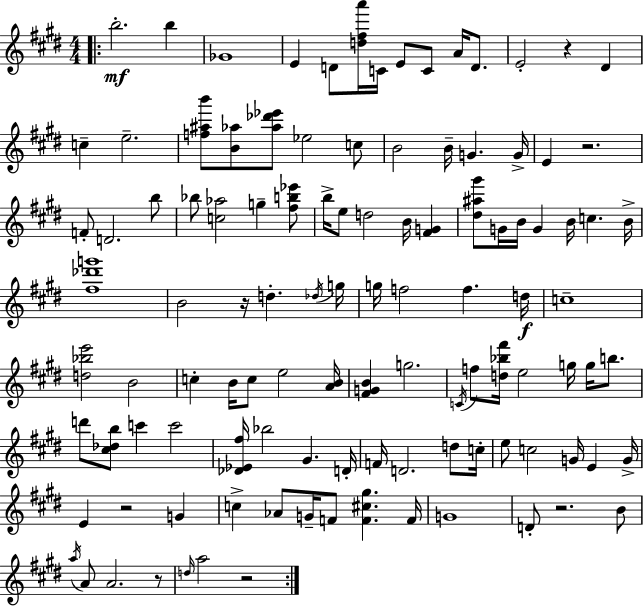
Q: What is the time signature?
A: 4/4